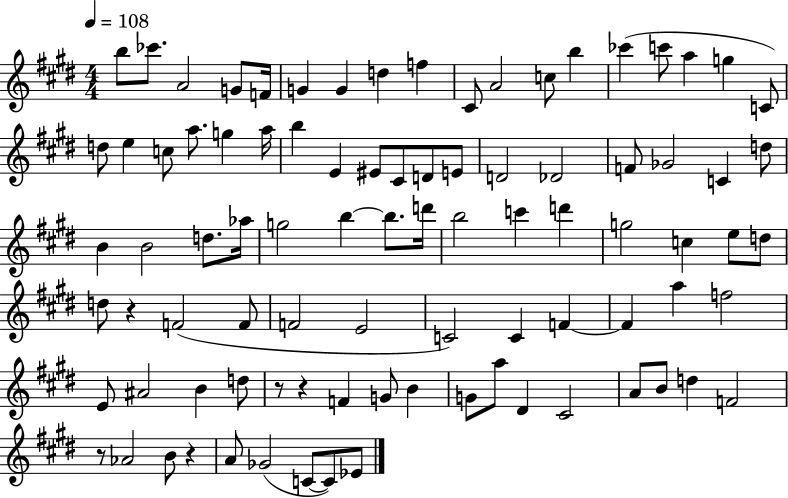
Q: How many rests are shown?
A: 5